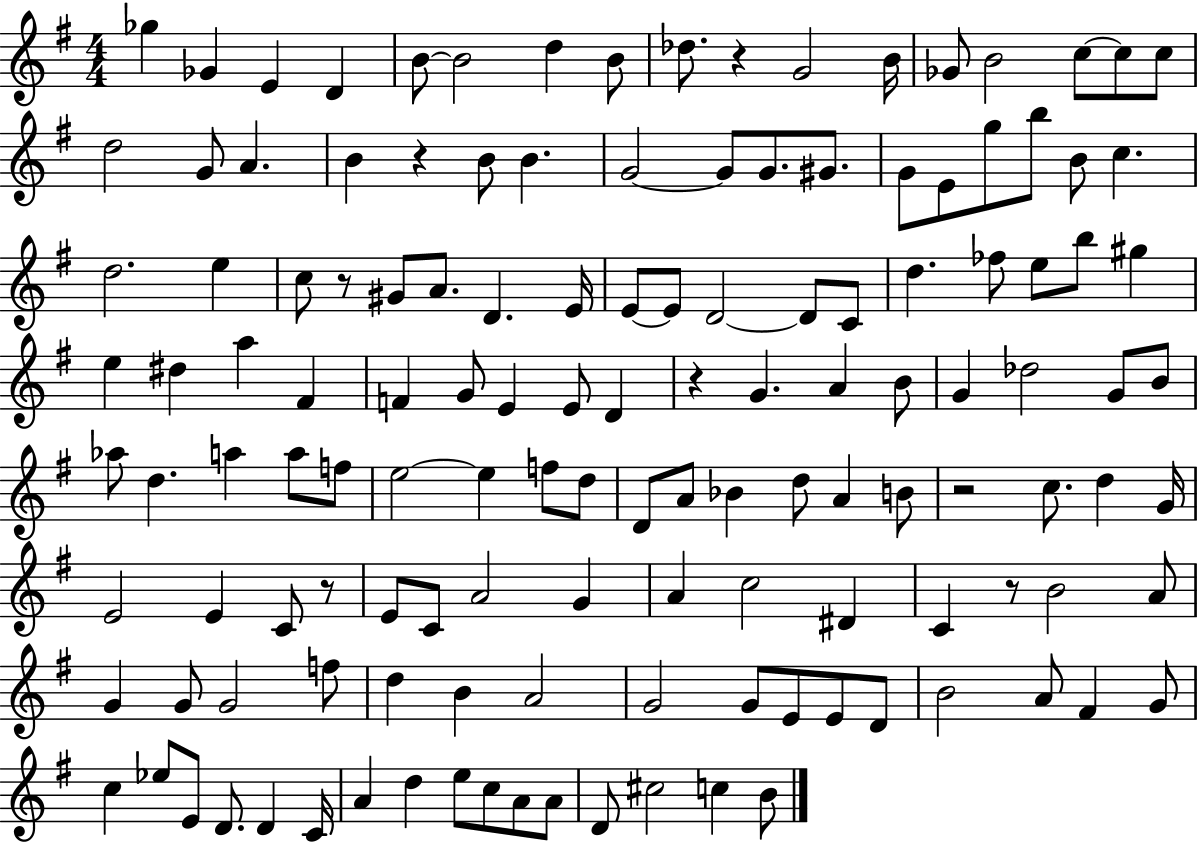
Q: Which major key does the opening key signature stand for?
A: G major